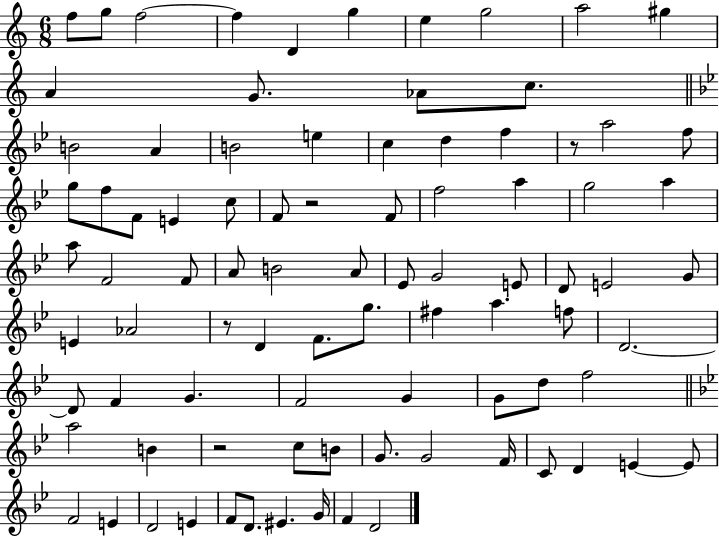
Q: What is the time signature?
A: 6/8